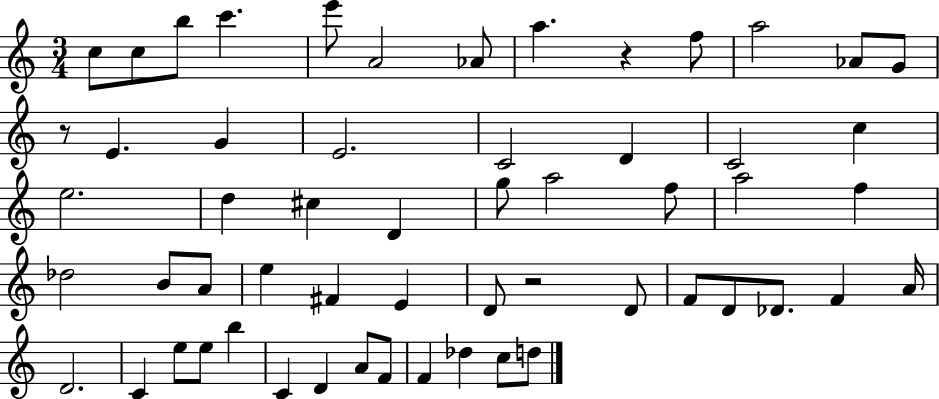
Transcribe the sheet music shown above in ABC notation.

X:1
T:
M:3/4
L:1/8
K:C
c c b c'3 | e' A4 _A | a3 z2 f | a4 _A G |
z E3 G2 | E6 | C4 D2 | C4 c2 |
e6 | d2 ^c2 D2 | g a4 f | a4 f2 |
_d4 B A | e2 ^F2 E2 | D z4 D | F D _D3/2 F2 A/2 |
D6 | C2 e e b2 | C2 D2 A F | F2 _d2 c =d |]